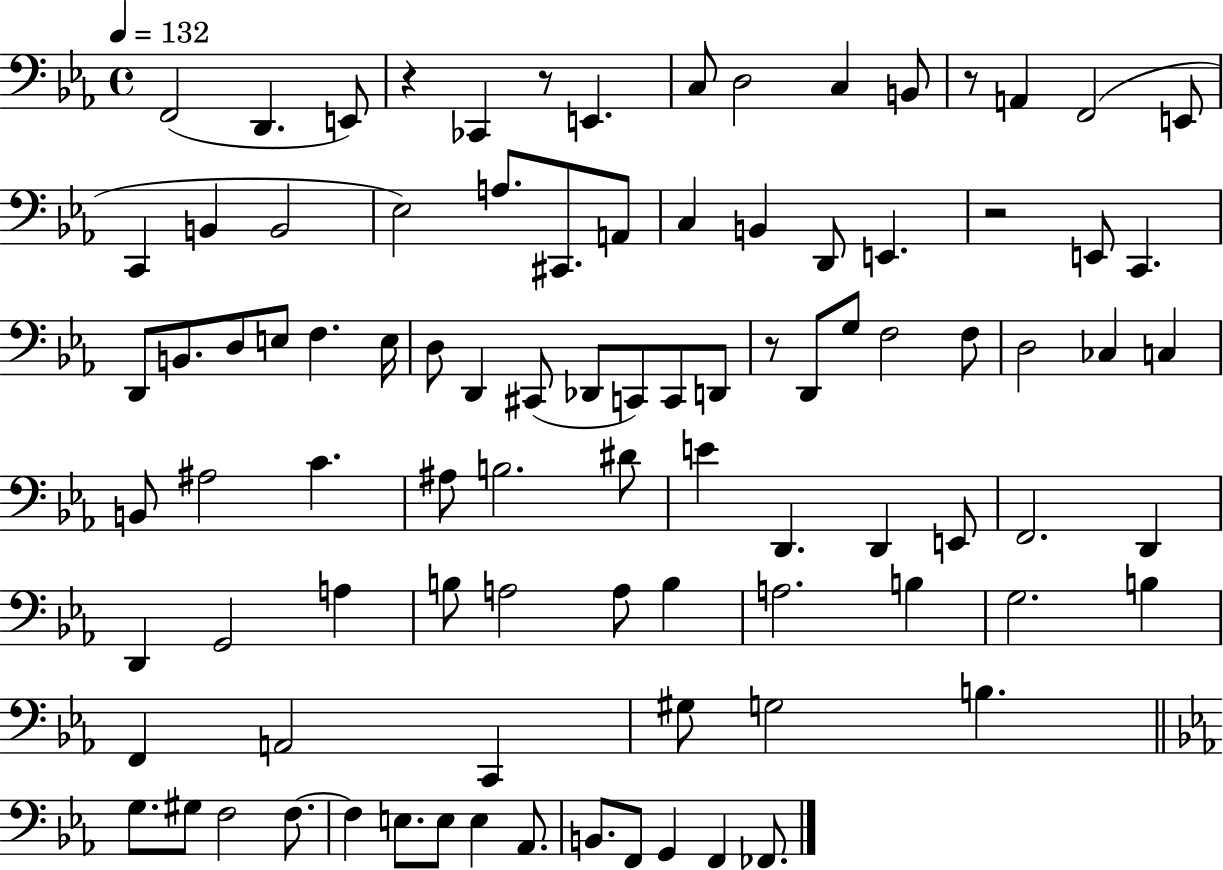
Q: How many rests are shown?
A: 5